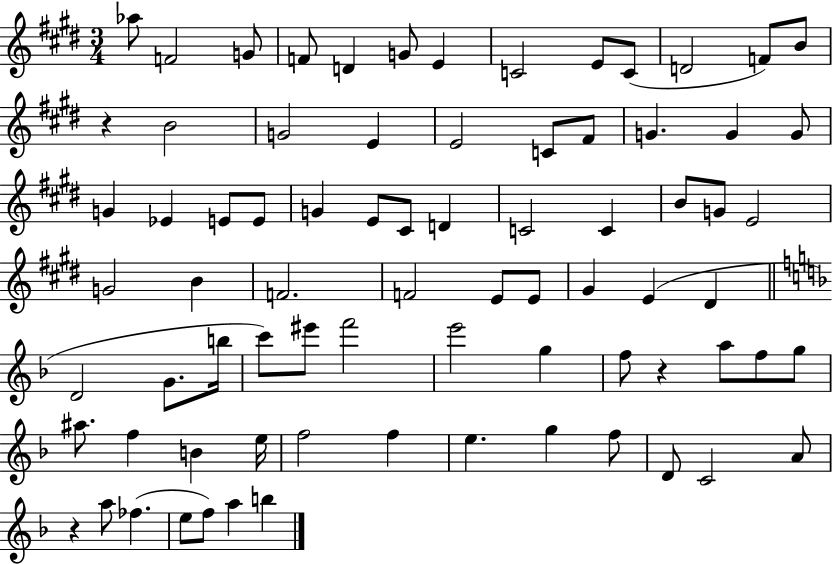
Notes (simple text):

Ab5/e F4/h G4/e F4/e D4/q G4/e E4/q C4/h E4/e C4/e D4/h F4/e B4/e R/q B4/h G4/h E4/q E4/h C4/e F#4/e G4/q. G4/q G4/e G4/q Eb4/q E4/e E4/e G4/q E4/e C#4/e D4/q C4/h C4/q B4/e G4/e E4/h G4/h B4/q F4/h. F4/h E4/e E4/e G#4/q E4/q D#4/q D4/h G4/e. B5/s C6/e E#6/e F6/h E6/h G5/q F5/e R/q A5/e F5/e G5/e A#5/e. F5/q B4/q E5/s F5/h F5/q E5/q. G5/q F5/e D4/e C4/h A4/e R/q A5/e Fb5/q. E5/e F5/e A5/q B5/q